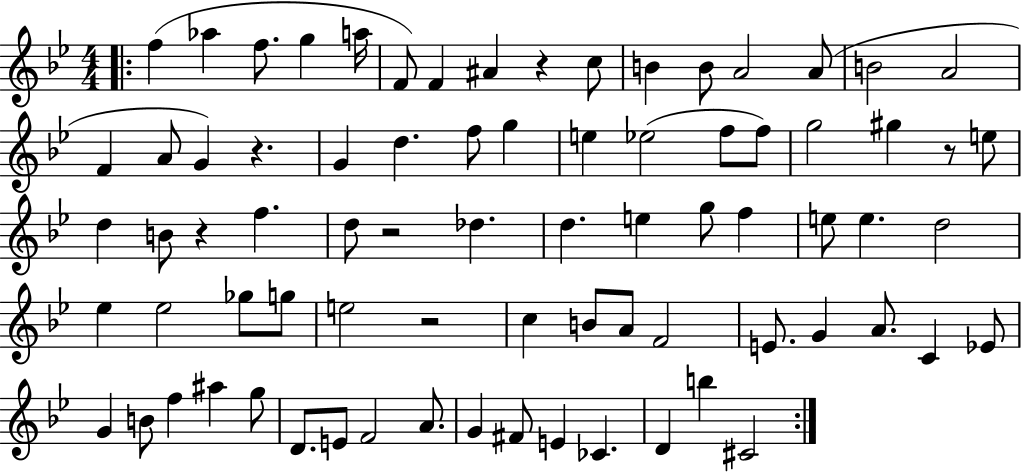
F5/q Ab5/q F5/e. G5/q A5/s F4/e F4/q A#4/q R/q C5/e B4/q B4/e A4/h A4/e B4/h A4/h F4/q A4/e G4/q R/q. G4/q D5/q. F5/e G5/q E5/q Eb5/h F5/e F5/e G5/h G#5/q R/e E5/e D5/q B4/e R/q F5/q. D5/e R/h Db5/q. D5/q. E5/q G5/e F5/q E5/e E5/q. D5/h Eb5/q Eb5/h Gb5/e G5/e E5/h R/h C5/q B4/e A4/e F4/h E4/e. G4/q A4/e. C4/q Eb4/e G4/q B4/e F5/q A#5/q G5/e D4/e. E4/e F4/h A4/e. G4/q F#4/e E4/q Cb4/q. D4/q B5/q C#4/h